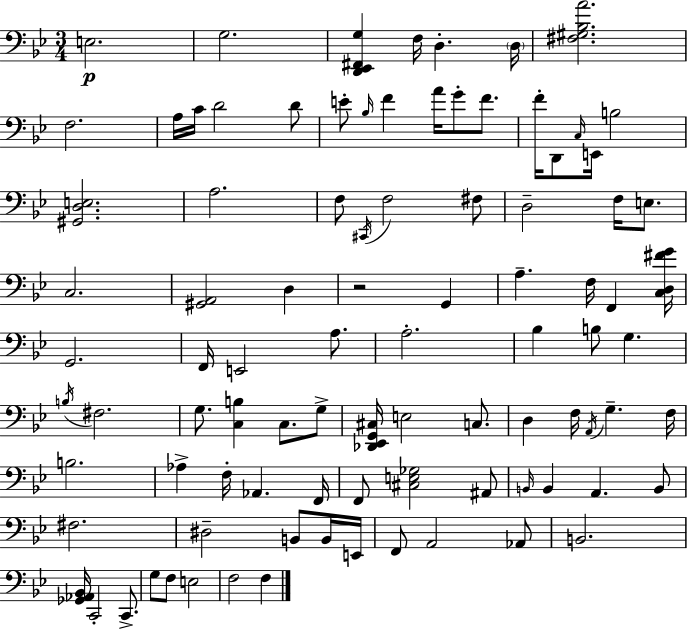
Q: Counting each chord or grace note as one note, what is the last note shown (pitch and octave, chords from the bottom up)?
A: F3